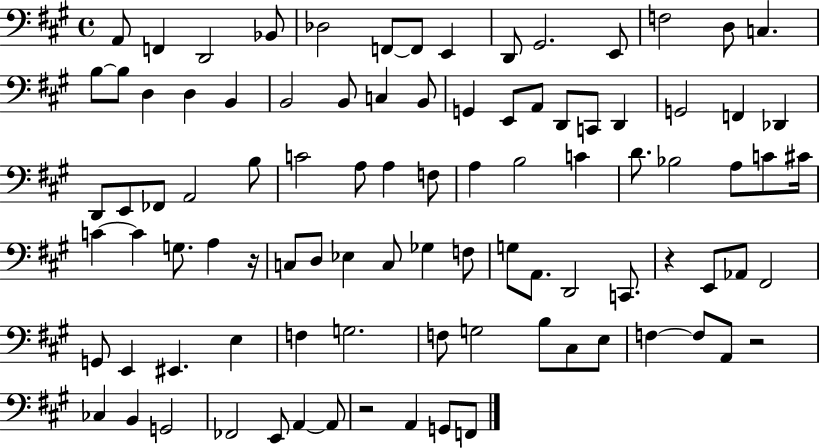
A2/e F2/q D2/h Bb2/e Db3/h F2/e F2/e E2/q D2/e G#2/h. E2/e F3/h D3/e C3/q. B3/e B3/e D3/q D3/q B2/q B2/h B2/e C3/q B2/e G2/q E2/e A2/e D2/e C2/e D2/q G2/h F2/q Db2/q D2/e E2/e Fb2/e A2/h B3/e C4/h A3/e A3/q F3/e A3/q B3/h C4/q D4/e. Bb3/h A3/e C4/e C#4/s C4/q C4/q G3/e. A3/q R/s C3/e D3/e Eb3/q C3/e Gb3/q F3/e G3/e A2/e. D2/h C2/e. R/q E2/e Ab2/e F#2/h G2/e E2/q E#2/q. E3/q F3/q G3/h. F3/e G3/h B3/e C#3/e E3/e F3/q F3/e A2/e R/h Cb3/q B2/q G2/h Fb2/h E2/e A2/q A2/e R/h A2/q G2/e F2/e